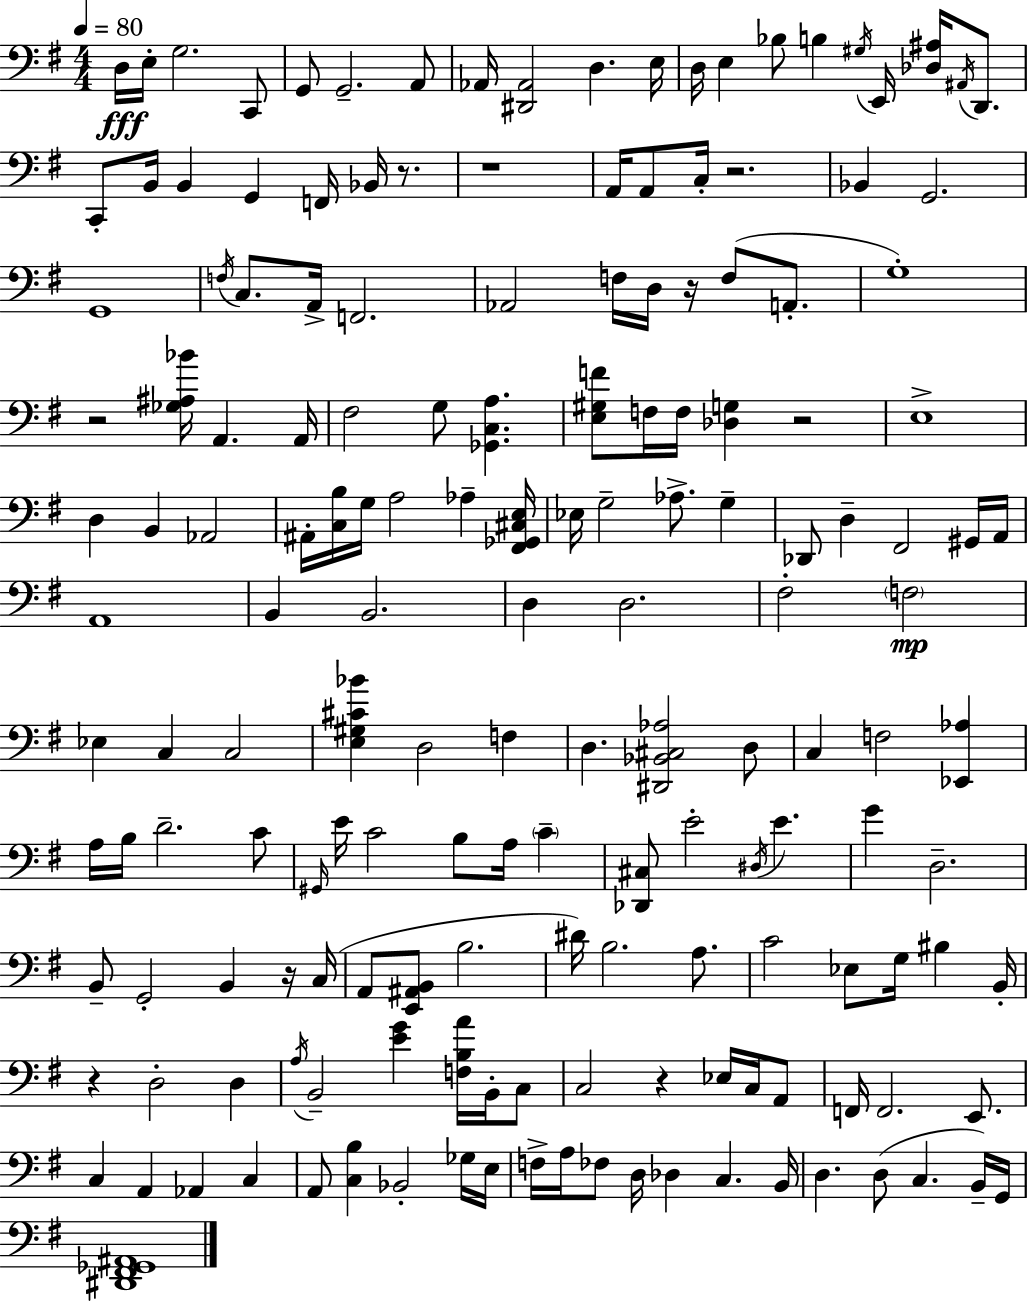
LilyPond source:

{
  \clef bass
  \numericTimeSignature
  \time 4/4
  \key g \major
  \tempo 4 = 80
  d16\fff e16-. g2. c,8 | g,8 g,2.-- a,8 | aes,16 <dis, aes,>2 d4. e16 | d16 e4 bes8 b4 \acciaccatura { gis16 } e,16 <des ais>16 \acciaccatura { ais,16 } d,8. | \break c,8-. b,16 b,4 g,4 f,16 bes,16 r8. | r1 | a,16 a,8 c16-. r2. | bes,4 g,2. | \break g,1 | \acciaccatura { f16 } c8. a,16-> f,2. | aes,2 f16 d16 r16 f8( a,8.-. | g1-.) | \break r2 <ges ais bes'>16 a,4. a,16 | fis2 g8 <ges, c a>4. | <e gis f'>8 f16 f16 <des g>4 r2 | e1-> | \break d4 b,4 aes,2 | ais,16-. <c b>16 g16 a2 aes4-- <fis, ges, cis e>16 | ees16 g2-- aes8.-> g4-- | des,8 d4-- fis,2 gis,16 a,16 | \break a,1 | b,4 b,2. | d4 d2. | fis2-. \parenthesize f2\mp | \break ees4 c4 c2 | <e gis cis' bes'>4 d2 f4 | d4. <dis, bes, cis aes>2 d8 | c4 f2 <ees, aes>4 | \break a16 b16 d'2.-- c'8 | \grace { gis,16 } e'16 c'2 b8 a16 \parenthesize c'4-- | <des, cis>8 e'2-. \acciaccatura { dis16 } e'4. | g'4 d2.-- | \break b,8-- g,2-. b,4 r16 c16( | a,8 <e, ais, b,>8 b2. | dis'16) b2. a8. | c'2 ees8 g16 bis4 b,16-. | \break r4 d2-. d4 | \acciaccatura { a16 } b,2-- <e' g'>4 <f b a'>16 b,16-. c8 | c2 r4 ees16 c16 a,8 | f,16 f,2. e,8. | \break c4 a,4 aes,4 c4 | a,8 <c b>4 bes,2-. ges16 e16 | f16-> a16 fes8 d16 des4 c4. b,16 | d4. d8( c4. b,16--) g,16 | \break <dis, fis, ges, ais,>1 | \bar "|."
}